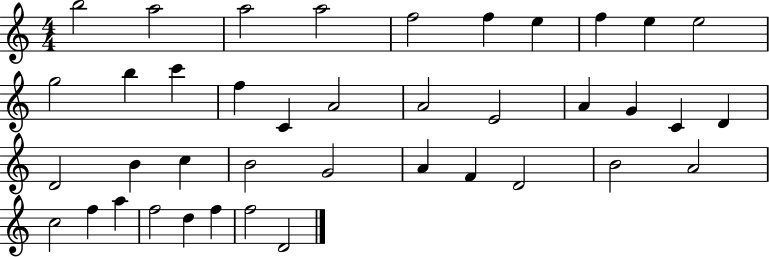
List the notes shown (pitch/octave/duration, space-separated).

B5/h A5/h A5/h A5/h F5/h F5/q E5/q F5/q E5/q E5/h G5/h B5/q C6/q F5/q C4/q A4/h A4/h E4/h A4/q G4/q C4/q D4/q D4/h B4/q C5/q B4/h G4/h A4/q F4/q D4/h B4/h A4/h C5/h F5/q A5/q F5/h D5/q F5/q F5/h D4/h